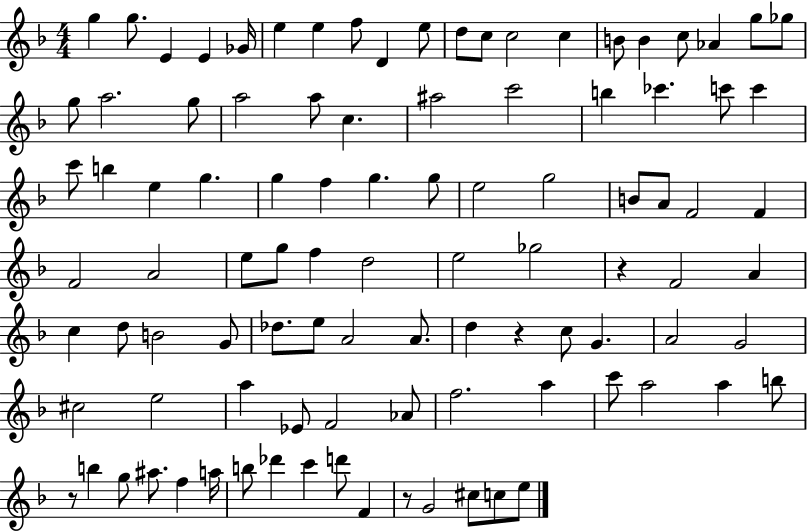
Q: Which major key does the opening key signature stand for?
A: F major